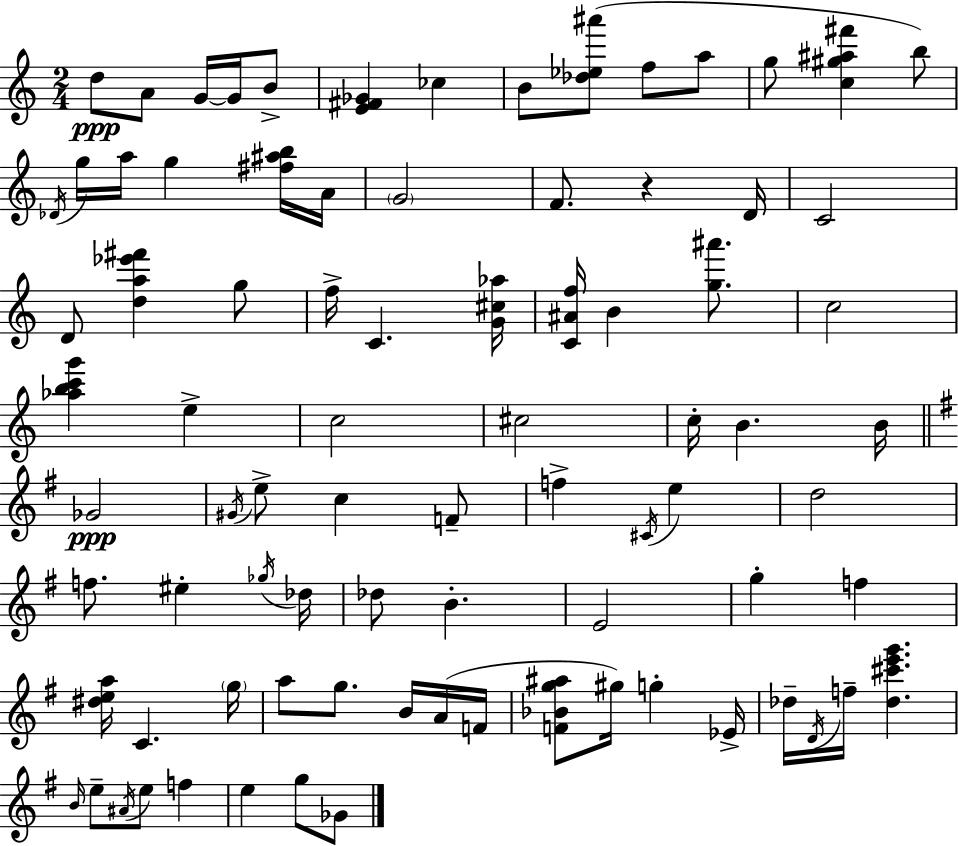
{
  \clef treble
  \numericTimeSignature
  \time 2/4
  \key c \major
  d''8\ppp a'8 g'16~ g'16 b'8-> | <e' fis' ges'>4 ces''4 | b'8 <des'' ees'' ais'''>8( f''8 a''8 | g''8 <c'' gis'' ais'' fis'''>4 b''8) | \break \acciaccatura { des'16 } g''16 a''16 g''4 <fis'' ais'' b''>16 a'16 | \parenthesize g'2 | f'8. r4 d'16 | c'2 | \break d'8 <d'' a'' ees''' fis'''>4 g''8 | f''16-> c'4. <g' cis'' aes''>16 | <c' ais' f''>16 b'4 <g'' ais'''>8. | c''2 | \break <aes'' b'' c''' g'''>4 e''4-> | c''2 | cis''2 | c''16-. b'4. b'16 | \break \bar "||" \break \key e \minor ges'2\ppp | \acciaccatura { gis'16 } e''8-> c''4 f'8-- | f''4-> \acciaccatura { cis'16 } e''4 | d''2 | \break f''8. eis''4-. \acciaccatura { ges''16 } des''16 | des''8 b'4.-. | e'2 | g''4-. f''4 | \break <dis'' e'' a''>16 c'4. \parenthesize g''16 | a''8 g''8. b'16 a'16( f'16 | <f' bes' g'' ais''>8 gis''16) g''4-. ees'16-> | des''16-- \acciaccatura { d'16 } f''16-- <des'' cis''' e''' g'''>4. | \break \grace { b'16 } e''8-- \acciaccatura { ais'16 } e''8 f''4 | e''4 g''8 ges'8 | \bar "|."
}